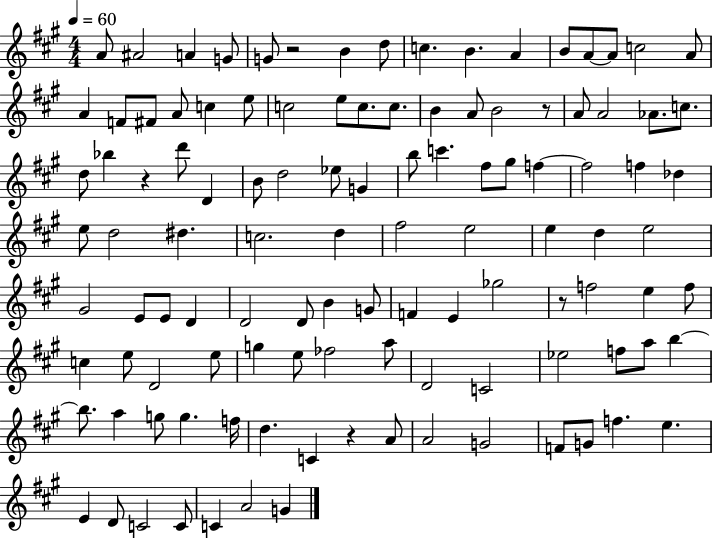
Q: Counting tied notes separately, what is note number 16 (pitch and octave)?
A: A4